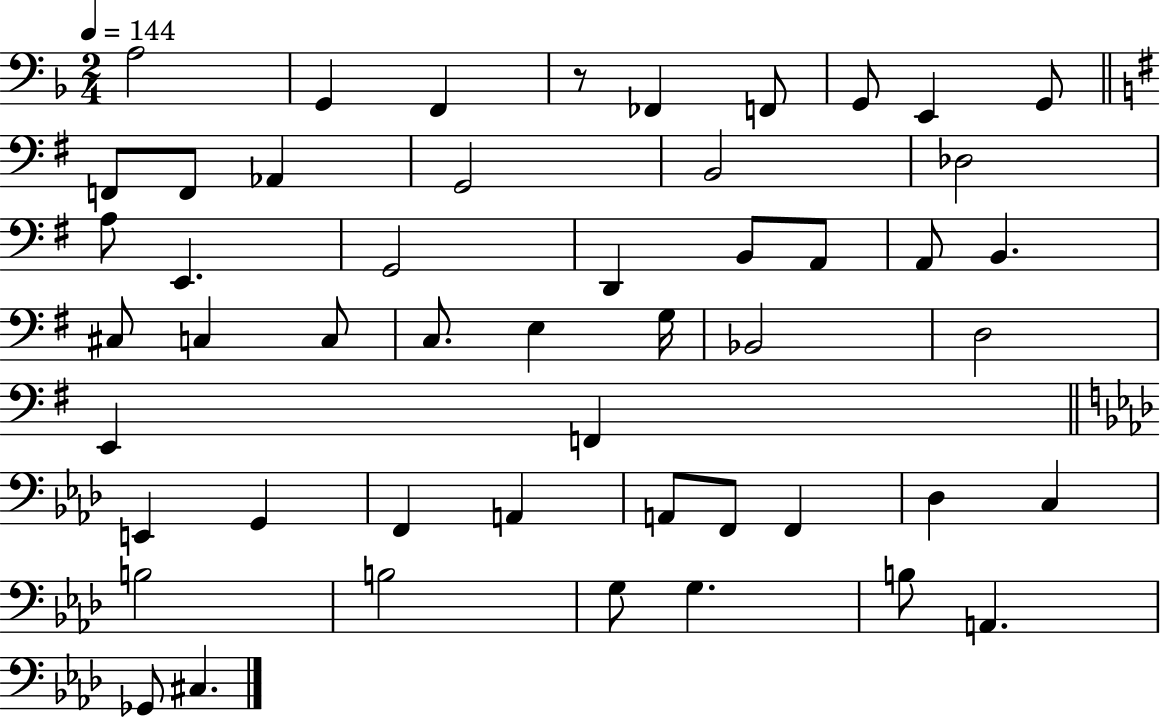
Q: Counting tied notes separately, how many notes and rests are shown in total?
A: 50